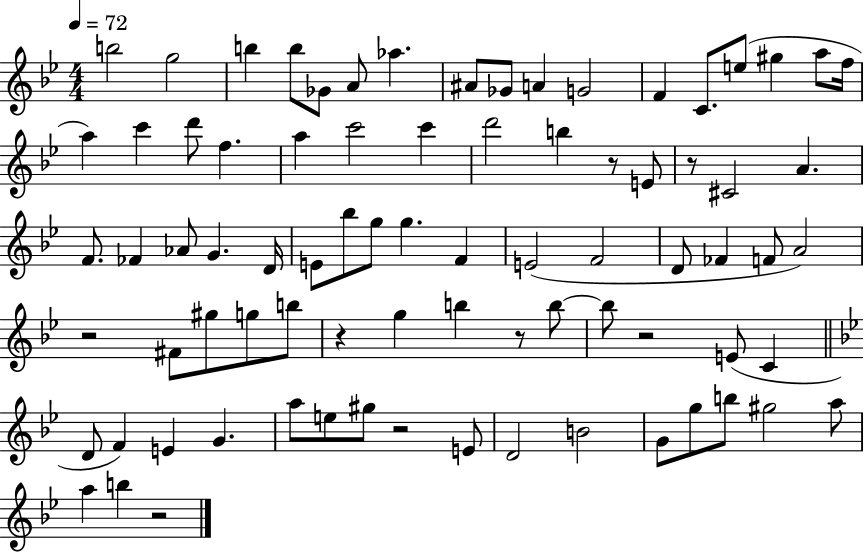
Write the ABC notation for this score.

X:1
T:
M:4/4
L:1/8
Q:1/4=72
K:Bb
=b4 g4 | =b2 =b _G A _a3 | ^A _G =A2 =G4 | F2 C3/2 (=e ^g2 a f/2 |
a2) c'2 d' f3 | a2 c'4 c'2 | d'4 =b2 z =E | z ^C4 A3 |
F3/2 _F2 _A G3 D/2 | =E b g g3 F2 | (=E4 F4 | D _F2 =F A4) |
z4 ^F ^g =g =b | z2 g2 =b2 z =b- | =b z4 (=E C2 ||
K:Gm
D F2) =E2 G3 | a =e ^g z4 =E | D4 =B4 | G g =b ^g4 a |
a2 =b2 z4 |]